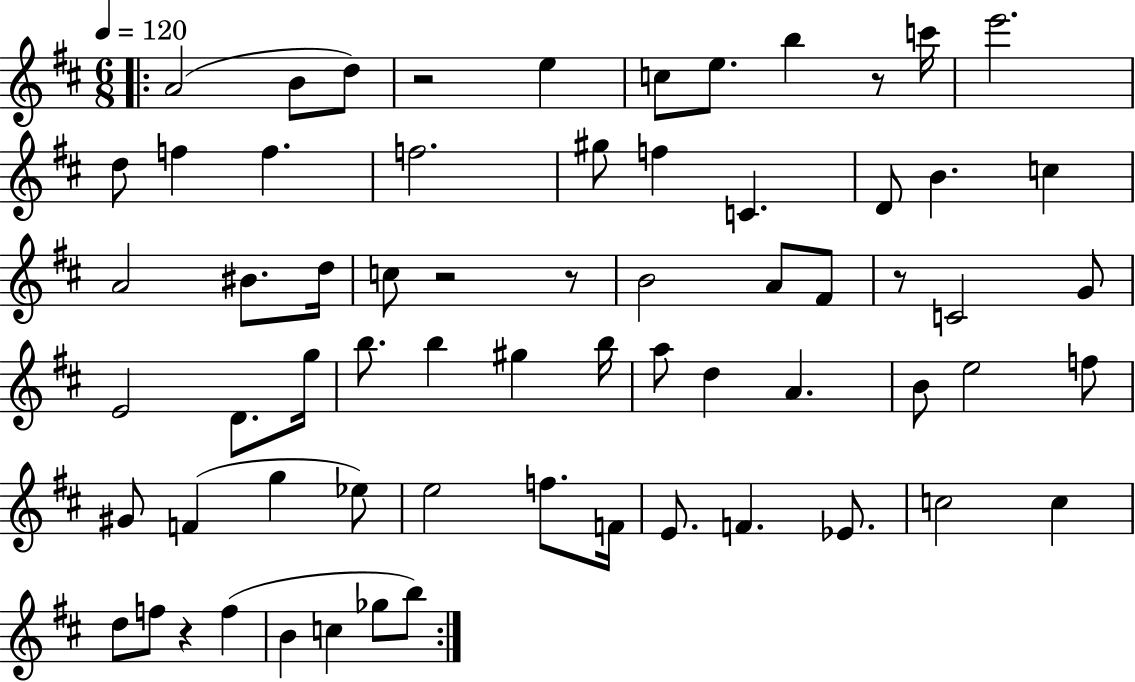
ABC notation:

X:1
T:
M:6/8
L:1/8
Q:1/4=120
K:D
|: (A4 B d) | z4 e2 | =c e3/2 b2 z =c'/2 | e'6 |
d =f2 =f3 | =f6 | ^g =f2 =C3 | D B3 =c2 |
A4 ^B3/2 d/2 | =c z4 z | B4 A F | z =C4 G |
E4 D3/2 g/2 | b3/2 b2 ^g2 b/2 | a d2 A3 | B e4 =f |
^G (=F2 =g2 _e) | e4 =f3/2 =F/2 | E3/2 =F3 _E3/2 | =c4 =c2 |
d =f z2 (=f2 | B2 =c2 _g b) :|